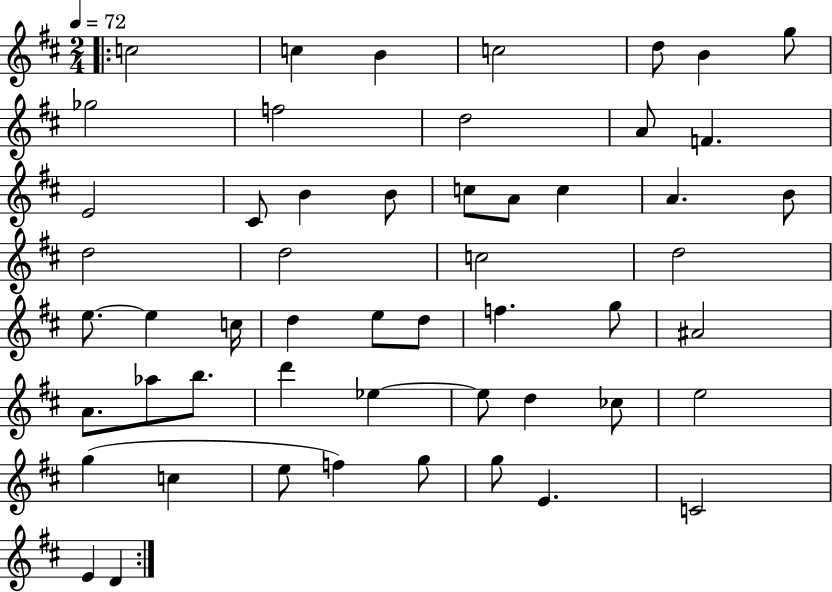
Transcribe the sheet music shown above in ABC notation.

X:1
T:
M:2/4
L:1/8
Q:1/4=72
K:D
|: =c4 | =c2 B2 | =c4 | d B2 g |
_g4 | =f4 | d4 | A =F3 |
E4 | C B2 B | =c A =c2 | A3 B |
d4 | d4 | =c4 | d4 |
e3/2- e2 =c/2 | d2 e d | =f3 g | ^A4 |
A3/2 _a b3/2 | d'2 _e2- | _e d2 _c | e4 |
(g2 =c2 | e =f2) g | g E3 | =C4 |
E2 D2 :|